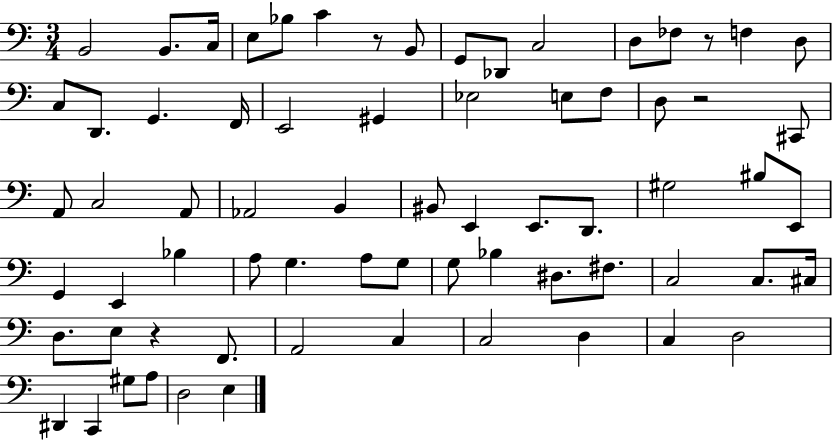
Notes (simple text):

B2/h B2/e. C3/s E3/e Bb3/e C4/q R/e B2/e G2/e Db2/e C3/h D3/e Fb3/e R/e F3/q D3/e C3/e D2/e. G2/q. F2/s E2/h G#2/q Eb3/h E3/e F3/e D3/e R/h C#2/e A2/e C3/h A2/e Ab2/h B2/q B#2/e E2/q E2/e. D2/e. G#3/h B#3/e E2/e G2/q E2/q Bb3/q A3/e G3/q. A3/e G3/e G3/e Bb3/q D#3/e. F#3/e. C3/h C3/e. C#3/s D3/e. E3/e R/q F2/e. A2/h C3/q C3/h D3/q C3/q D3/h D#2/q C2/q G#3/e A3/e D3/h E3/q